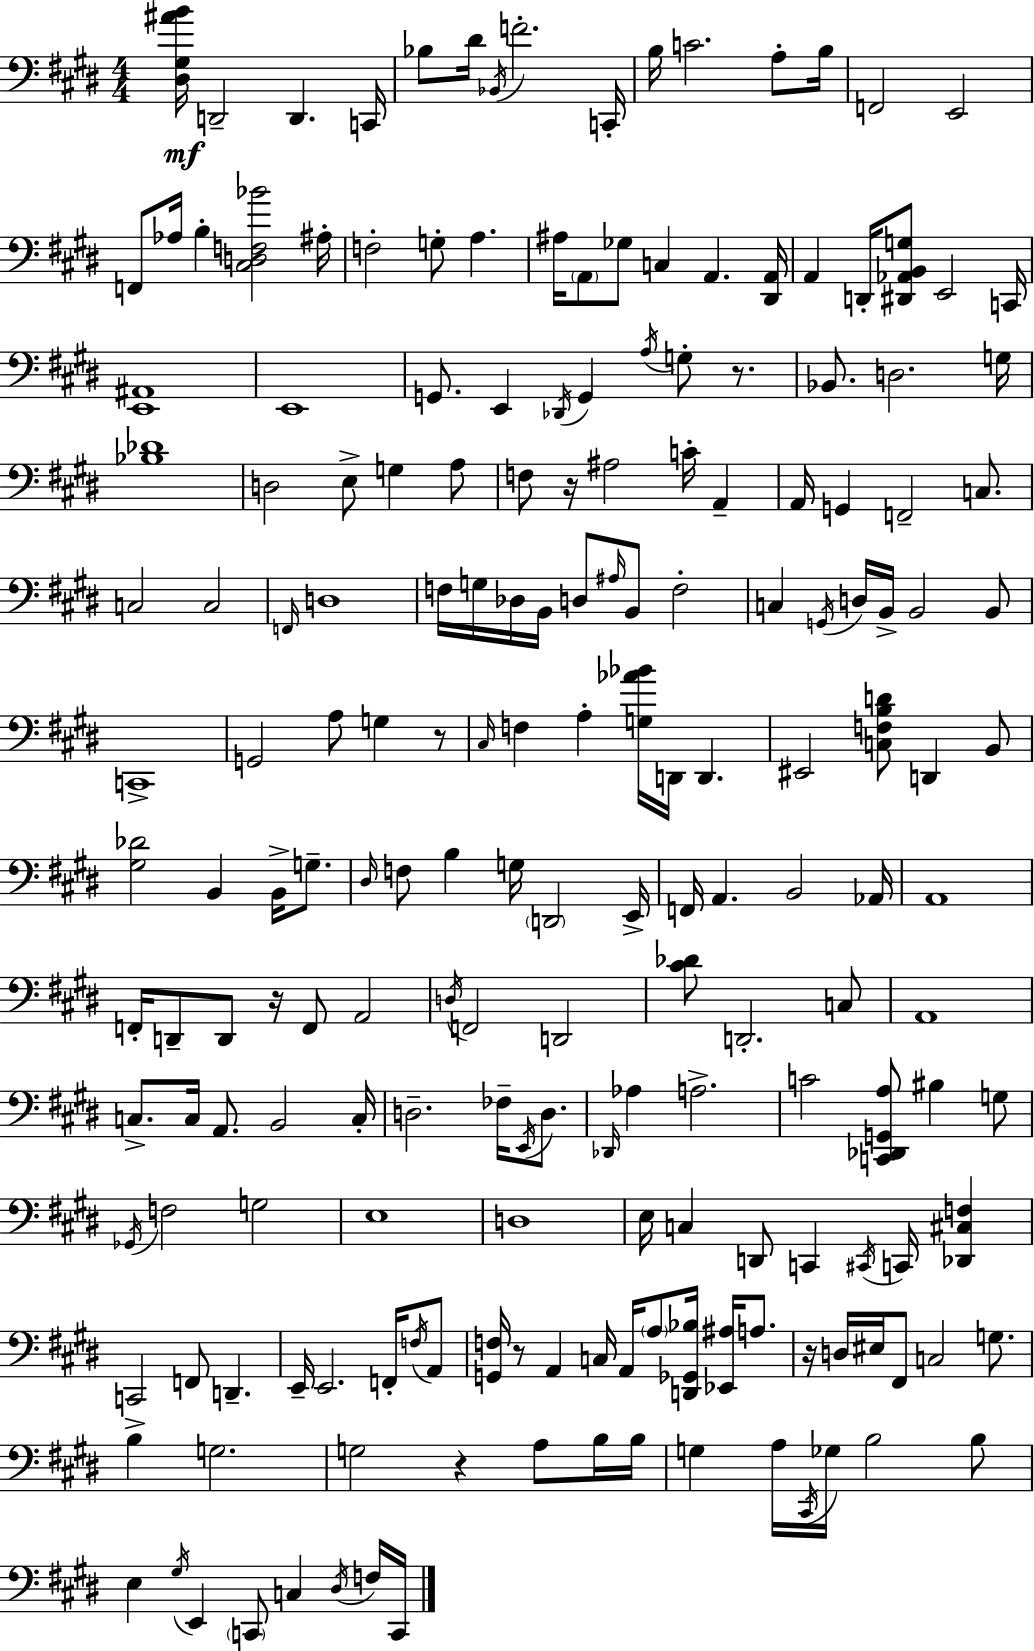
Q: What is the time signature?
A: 4/4